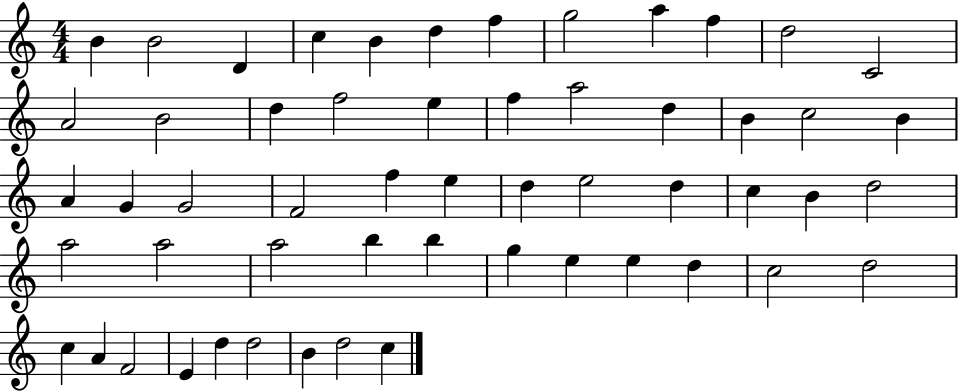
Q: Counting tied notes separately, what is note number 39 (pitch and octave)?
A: B5